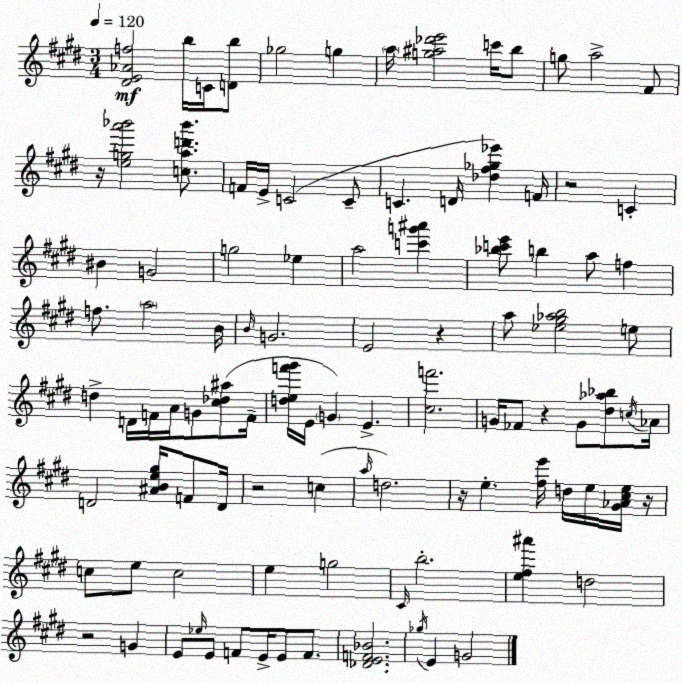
X:1
T:
M:3/4
L:1/8
Q:1/4=120
K:E
!mf![DE_A=f]4 b/2 =C/2 [=Db] | _g4 =g2 | a/2 [=g^a_d'e']4 =c'/2 b | =g !accent!a4 F |
z/2 [e=ga'_b']4 [=ca=d'_b']3/2 | =F/2 !accent!E/2 (=C4 !tenuto!=C | =C3 =D/2 [_df_g_e']2) =F/2 | z4 .=C2 |
^B2 =G4 | =g4 _e2 | a4 [=c'=g'^a']2 | [_b=c'e'] =b2 a =f2 |
=f3/2 a4 B/2 | {B/2} =G6 | E4 z2 | a [_eg_ab]4 =e |
!accent!=d2 =D/2 =F/2 A/2 =G ([c_d^a] !tenuto!=F/2 | [=de=f'g']/2 E/2 =G2) !accent!E3 | [c=f']6 | =G/2 _F z2 =G [d_a_b] {/=c/2} _A/2 |
=D4 [^ABeg]/2 =F =D/2 | z4 (=c2 | {a/2} =d6) | z/2 .e3 [fe']/2 =d/2 e/2 [G_Ace]/2 z/2 |
=c e =c4 | e2 =g4 | {C/2} .b6 | [ef^a']2 =d4 |
z4 =G2 | E {_e/2} =E =F !accent!=E/2 =E =F3/2 | [_DE=F_B]6 | {/_g/2} E2 =G4 |]